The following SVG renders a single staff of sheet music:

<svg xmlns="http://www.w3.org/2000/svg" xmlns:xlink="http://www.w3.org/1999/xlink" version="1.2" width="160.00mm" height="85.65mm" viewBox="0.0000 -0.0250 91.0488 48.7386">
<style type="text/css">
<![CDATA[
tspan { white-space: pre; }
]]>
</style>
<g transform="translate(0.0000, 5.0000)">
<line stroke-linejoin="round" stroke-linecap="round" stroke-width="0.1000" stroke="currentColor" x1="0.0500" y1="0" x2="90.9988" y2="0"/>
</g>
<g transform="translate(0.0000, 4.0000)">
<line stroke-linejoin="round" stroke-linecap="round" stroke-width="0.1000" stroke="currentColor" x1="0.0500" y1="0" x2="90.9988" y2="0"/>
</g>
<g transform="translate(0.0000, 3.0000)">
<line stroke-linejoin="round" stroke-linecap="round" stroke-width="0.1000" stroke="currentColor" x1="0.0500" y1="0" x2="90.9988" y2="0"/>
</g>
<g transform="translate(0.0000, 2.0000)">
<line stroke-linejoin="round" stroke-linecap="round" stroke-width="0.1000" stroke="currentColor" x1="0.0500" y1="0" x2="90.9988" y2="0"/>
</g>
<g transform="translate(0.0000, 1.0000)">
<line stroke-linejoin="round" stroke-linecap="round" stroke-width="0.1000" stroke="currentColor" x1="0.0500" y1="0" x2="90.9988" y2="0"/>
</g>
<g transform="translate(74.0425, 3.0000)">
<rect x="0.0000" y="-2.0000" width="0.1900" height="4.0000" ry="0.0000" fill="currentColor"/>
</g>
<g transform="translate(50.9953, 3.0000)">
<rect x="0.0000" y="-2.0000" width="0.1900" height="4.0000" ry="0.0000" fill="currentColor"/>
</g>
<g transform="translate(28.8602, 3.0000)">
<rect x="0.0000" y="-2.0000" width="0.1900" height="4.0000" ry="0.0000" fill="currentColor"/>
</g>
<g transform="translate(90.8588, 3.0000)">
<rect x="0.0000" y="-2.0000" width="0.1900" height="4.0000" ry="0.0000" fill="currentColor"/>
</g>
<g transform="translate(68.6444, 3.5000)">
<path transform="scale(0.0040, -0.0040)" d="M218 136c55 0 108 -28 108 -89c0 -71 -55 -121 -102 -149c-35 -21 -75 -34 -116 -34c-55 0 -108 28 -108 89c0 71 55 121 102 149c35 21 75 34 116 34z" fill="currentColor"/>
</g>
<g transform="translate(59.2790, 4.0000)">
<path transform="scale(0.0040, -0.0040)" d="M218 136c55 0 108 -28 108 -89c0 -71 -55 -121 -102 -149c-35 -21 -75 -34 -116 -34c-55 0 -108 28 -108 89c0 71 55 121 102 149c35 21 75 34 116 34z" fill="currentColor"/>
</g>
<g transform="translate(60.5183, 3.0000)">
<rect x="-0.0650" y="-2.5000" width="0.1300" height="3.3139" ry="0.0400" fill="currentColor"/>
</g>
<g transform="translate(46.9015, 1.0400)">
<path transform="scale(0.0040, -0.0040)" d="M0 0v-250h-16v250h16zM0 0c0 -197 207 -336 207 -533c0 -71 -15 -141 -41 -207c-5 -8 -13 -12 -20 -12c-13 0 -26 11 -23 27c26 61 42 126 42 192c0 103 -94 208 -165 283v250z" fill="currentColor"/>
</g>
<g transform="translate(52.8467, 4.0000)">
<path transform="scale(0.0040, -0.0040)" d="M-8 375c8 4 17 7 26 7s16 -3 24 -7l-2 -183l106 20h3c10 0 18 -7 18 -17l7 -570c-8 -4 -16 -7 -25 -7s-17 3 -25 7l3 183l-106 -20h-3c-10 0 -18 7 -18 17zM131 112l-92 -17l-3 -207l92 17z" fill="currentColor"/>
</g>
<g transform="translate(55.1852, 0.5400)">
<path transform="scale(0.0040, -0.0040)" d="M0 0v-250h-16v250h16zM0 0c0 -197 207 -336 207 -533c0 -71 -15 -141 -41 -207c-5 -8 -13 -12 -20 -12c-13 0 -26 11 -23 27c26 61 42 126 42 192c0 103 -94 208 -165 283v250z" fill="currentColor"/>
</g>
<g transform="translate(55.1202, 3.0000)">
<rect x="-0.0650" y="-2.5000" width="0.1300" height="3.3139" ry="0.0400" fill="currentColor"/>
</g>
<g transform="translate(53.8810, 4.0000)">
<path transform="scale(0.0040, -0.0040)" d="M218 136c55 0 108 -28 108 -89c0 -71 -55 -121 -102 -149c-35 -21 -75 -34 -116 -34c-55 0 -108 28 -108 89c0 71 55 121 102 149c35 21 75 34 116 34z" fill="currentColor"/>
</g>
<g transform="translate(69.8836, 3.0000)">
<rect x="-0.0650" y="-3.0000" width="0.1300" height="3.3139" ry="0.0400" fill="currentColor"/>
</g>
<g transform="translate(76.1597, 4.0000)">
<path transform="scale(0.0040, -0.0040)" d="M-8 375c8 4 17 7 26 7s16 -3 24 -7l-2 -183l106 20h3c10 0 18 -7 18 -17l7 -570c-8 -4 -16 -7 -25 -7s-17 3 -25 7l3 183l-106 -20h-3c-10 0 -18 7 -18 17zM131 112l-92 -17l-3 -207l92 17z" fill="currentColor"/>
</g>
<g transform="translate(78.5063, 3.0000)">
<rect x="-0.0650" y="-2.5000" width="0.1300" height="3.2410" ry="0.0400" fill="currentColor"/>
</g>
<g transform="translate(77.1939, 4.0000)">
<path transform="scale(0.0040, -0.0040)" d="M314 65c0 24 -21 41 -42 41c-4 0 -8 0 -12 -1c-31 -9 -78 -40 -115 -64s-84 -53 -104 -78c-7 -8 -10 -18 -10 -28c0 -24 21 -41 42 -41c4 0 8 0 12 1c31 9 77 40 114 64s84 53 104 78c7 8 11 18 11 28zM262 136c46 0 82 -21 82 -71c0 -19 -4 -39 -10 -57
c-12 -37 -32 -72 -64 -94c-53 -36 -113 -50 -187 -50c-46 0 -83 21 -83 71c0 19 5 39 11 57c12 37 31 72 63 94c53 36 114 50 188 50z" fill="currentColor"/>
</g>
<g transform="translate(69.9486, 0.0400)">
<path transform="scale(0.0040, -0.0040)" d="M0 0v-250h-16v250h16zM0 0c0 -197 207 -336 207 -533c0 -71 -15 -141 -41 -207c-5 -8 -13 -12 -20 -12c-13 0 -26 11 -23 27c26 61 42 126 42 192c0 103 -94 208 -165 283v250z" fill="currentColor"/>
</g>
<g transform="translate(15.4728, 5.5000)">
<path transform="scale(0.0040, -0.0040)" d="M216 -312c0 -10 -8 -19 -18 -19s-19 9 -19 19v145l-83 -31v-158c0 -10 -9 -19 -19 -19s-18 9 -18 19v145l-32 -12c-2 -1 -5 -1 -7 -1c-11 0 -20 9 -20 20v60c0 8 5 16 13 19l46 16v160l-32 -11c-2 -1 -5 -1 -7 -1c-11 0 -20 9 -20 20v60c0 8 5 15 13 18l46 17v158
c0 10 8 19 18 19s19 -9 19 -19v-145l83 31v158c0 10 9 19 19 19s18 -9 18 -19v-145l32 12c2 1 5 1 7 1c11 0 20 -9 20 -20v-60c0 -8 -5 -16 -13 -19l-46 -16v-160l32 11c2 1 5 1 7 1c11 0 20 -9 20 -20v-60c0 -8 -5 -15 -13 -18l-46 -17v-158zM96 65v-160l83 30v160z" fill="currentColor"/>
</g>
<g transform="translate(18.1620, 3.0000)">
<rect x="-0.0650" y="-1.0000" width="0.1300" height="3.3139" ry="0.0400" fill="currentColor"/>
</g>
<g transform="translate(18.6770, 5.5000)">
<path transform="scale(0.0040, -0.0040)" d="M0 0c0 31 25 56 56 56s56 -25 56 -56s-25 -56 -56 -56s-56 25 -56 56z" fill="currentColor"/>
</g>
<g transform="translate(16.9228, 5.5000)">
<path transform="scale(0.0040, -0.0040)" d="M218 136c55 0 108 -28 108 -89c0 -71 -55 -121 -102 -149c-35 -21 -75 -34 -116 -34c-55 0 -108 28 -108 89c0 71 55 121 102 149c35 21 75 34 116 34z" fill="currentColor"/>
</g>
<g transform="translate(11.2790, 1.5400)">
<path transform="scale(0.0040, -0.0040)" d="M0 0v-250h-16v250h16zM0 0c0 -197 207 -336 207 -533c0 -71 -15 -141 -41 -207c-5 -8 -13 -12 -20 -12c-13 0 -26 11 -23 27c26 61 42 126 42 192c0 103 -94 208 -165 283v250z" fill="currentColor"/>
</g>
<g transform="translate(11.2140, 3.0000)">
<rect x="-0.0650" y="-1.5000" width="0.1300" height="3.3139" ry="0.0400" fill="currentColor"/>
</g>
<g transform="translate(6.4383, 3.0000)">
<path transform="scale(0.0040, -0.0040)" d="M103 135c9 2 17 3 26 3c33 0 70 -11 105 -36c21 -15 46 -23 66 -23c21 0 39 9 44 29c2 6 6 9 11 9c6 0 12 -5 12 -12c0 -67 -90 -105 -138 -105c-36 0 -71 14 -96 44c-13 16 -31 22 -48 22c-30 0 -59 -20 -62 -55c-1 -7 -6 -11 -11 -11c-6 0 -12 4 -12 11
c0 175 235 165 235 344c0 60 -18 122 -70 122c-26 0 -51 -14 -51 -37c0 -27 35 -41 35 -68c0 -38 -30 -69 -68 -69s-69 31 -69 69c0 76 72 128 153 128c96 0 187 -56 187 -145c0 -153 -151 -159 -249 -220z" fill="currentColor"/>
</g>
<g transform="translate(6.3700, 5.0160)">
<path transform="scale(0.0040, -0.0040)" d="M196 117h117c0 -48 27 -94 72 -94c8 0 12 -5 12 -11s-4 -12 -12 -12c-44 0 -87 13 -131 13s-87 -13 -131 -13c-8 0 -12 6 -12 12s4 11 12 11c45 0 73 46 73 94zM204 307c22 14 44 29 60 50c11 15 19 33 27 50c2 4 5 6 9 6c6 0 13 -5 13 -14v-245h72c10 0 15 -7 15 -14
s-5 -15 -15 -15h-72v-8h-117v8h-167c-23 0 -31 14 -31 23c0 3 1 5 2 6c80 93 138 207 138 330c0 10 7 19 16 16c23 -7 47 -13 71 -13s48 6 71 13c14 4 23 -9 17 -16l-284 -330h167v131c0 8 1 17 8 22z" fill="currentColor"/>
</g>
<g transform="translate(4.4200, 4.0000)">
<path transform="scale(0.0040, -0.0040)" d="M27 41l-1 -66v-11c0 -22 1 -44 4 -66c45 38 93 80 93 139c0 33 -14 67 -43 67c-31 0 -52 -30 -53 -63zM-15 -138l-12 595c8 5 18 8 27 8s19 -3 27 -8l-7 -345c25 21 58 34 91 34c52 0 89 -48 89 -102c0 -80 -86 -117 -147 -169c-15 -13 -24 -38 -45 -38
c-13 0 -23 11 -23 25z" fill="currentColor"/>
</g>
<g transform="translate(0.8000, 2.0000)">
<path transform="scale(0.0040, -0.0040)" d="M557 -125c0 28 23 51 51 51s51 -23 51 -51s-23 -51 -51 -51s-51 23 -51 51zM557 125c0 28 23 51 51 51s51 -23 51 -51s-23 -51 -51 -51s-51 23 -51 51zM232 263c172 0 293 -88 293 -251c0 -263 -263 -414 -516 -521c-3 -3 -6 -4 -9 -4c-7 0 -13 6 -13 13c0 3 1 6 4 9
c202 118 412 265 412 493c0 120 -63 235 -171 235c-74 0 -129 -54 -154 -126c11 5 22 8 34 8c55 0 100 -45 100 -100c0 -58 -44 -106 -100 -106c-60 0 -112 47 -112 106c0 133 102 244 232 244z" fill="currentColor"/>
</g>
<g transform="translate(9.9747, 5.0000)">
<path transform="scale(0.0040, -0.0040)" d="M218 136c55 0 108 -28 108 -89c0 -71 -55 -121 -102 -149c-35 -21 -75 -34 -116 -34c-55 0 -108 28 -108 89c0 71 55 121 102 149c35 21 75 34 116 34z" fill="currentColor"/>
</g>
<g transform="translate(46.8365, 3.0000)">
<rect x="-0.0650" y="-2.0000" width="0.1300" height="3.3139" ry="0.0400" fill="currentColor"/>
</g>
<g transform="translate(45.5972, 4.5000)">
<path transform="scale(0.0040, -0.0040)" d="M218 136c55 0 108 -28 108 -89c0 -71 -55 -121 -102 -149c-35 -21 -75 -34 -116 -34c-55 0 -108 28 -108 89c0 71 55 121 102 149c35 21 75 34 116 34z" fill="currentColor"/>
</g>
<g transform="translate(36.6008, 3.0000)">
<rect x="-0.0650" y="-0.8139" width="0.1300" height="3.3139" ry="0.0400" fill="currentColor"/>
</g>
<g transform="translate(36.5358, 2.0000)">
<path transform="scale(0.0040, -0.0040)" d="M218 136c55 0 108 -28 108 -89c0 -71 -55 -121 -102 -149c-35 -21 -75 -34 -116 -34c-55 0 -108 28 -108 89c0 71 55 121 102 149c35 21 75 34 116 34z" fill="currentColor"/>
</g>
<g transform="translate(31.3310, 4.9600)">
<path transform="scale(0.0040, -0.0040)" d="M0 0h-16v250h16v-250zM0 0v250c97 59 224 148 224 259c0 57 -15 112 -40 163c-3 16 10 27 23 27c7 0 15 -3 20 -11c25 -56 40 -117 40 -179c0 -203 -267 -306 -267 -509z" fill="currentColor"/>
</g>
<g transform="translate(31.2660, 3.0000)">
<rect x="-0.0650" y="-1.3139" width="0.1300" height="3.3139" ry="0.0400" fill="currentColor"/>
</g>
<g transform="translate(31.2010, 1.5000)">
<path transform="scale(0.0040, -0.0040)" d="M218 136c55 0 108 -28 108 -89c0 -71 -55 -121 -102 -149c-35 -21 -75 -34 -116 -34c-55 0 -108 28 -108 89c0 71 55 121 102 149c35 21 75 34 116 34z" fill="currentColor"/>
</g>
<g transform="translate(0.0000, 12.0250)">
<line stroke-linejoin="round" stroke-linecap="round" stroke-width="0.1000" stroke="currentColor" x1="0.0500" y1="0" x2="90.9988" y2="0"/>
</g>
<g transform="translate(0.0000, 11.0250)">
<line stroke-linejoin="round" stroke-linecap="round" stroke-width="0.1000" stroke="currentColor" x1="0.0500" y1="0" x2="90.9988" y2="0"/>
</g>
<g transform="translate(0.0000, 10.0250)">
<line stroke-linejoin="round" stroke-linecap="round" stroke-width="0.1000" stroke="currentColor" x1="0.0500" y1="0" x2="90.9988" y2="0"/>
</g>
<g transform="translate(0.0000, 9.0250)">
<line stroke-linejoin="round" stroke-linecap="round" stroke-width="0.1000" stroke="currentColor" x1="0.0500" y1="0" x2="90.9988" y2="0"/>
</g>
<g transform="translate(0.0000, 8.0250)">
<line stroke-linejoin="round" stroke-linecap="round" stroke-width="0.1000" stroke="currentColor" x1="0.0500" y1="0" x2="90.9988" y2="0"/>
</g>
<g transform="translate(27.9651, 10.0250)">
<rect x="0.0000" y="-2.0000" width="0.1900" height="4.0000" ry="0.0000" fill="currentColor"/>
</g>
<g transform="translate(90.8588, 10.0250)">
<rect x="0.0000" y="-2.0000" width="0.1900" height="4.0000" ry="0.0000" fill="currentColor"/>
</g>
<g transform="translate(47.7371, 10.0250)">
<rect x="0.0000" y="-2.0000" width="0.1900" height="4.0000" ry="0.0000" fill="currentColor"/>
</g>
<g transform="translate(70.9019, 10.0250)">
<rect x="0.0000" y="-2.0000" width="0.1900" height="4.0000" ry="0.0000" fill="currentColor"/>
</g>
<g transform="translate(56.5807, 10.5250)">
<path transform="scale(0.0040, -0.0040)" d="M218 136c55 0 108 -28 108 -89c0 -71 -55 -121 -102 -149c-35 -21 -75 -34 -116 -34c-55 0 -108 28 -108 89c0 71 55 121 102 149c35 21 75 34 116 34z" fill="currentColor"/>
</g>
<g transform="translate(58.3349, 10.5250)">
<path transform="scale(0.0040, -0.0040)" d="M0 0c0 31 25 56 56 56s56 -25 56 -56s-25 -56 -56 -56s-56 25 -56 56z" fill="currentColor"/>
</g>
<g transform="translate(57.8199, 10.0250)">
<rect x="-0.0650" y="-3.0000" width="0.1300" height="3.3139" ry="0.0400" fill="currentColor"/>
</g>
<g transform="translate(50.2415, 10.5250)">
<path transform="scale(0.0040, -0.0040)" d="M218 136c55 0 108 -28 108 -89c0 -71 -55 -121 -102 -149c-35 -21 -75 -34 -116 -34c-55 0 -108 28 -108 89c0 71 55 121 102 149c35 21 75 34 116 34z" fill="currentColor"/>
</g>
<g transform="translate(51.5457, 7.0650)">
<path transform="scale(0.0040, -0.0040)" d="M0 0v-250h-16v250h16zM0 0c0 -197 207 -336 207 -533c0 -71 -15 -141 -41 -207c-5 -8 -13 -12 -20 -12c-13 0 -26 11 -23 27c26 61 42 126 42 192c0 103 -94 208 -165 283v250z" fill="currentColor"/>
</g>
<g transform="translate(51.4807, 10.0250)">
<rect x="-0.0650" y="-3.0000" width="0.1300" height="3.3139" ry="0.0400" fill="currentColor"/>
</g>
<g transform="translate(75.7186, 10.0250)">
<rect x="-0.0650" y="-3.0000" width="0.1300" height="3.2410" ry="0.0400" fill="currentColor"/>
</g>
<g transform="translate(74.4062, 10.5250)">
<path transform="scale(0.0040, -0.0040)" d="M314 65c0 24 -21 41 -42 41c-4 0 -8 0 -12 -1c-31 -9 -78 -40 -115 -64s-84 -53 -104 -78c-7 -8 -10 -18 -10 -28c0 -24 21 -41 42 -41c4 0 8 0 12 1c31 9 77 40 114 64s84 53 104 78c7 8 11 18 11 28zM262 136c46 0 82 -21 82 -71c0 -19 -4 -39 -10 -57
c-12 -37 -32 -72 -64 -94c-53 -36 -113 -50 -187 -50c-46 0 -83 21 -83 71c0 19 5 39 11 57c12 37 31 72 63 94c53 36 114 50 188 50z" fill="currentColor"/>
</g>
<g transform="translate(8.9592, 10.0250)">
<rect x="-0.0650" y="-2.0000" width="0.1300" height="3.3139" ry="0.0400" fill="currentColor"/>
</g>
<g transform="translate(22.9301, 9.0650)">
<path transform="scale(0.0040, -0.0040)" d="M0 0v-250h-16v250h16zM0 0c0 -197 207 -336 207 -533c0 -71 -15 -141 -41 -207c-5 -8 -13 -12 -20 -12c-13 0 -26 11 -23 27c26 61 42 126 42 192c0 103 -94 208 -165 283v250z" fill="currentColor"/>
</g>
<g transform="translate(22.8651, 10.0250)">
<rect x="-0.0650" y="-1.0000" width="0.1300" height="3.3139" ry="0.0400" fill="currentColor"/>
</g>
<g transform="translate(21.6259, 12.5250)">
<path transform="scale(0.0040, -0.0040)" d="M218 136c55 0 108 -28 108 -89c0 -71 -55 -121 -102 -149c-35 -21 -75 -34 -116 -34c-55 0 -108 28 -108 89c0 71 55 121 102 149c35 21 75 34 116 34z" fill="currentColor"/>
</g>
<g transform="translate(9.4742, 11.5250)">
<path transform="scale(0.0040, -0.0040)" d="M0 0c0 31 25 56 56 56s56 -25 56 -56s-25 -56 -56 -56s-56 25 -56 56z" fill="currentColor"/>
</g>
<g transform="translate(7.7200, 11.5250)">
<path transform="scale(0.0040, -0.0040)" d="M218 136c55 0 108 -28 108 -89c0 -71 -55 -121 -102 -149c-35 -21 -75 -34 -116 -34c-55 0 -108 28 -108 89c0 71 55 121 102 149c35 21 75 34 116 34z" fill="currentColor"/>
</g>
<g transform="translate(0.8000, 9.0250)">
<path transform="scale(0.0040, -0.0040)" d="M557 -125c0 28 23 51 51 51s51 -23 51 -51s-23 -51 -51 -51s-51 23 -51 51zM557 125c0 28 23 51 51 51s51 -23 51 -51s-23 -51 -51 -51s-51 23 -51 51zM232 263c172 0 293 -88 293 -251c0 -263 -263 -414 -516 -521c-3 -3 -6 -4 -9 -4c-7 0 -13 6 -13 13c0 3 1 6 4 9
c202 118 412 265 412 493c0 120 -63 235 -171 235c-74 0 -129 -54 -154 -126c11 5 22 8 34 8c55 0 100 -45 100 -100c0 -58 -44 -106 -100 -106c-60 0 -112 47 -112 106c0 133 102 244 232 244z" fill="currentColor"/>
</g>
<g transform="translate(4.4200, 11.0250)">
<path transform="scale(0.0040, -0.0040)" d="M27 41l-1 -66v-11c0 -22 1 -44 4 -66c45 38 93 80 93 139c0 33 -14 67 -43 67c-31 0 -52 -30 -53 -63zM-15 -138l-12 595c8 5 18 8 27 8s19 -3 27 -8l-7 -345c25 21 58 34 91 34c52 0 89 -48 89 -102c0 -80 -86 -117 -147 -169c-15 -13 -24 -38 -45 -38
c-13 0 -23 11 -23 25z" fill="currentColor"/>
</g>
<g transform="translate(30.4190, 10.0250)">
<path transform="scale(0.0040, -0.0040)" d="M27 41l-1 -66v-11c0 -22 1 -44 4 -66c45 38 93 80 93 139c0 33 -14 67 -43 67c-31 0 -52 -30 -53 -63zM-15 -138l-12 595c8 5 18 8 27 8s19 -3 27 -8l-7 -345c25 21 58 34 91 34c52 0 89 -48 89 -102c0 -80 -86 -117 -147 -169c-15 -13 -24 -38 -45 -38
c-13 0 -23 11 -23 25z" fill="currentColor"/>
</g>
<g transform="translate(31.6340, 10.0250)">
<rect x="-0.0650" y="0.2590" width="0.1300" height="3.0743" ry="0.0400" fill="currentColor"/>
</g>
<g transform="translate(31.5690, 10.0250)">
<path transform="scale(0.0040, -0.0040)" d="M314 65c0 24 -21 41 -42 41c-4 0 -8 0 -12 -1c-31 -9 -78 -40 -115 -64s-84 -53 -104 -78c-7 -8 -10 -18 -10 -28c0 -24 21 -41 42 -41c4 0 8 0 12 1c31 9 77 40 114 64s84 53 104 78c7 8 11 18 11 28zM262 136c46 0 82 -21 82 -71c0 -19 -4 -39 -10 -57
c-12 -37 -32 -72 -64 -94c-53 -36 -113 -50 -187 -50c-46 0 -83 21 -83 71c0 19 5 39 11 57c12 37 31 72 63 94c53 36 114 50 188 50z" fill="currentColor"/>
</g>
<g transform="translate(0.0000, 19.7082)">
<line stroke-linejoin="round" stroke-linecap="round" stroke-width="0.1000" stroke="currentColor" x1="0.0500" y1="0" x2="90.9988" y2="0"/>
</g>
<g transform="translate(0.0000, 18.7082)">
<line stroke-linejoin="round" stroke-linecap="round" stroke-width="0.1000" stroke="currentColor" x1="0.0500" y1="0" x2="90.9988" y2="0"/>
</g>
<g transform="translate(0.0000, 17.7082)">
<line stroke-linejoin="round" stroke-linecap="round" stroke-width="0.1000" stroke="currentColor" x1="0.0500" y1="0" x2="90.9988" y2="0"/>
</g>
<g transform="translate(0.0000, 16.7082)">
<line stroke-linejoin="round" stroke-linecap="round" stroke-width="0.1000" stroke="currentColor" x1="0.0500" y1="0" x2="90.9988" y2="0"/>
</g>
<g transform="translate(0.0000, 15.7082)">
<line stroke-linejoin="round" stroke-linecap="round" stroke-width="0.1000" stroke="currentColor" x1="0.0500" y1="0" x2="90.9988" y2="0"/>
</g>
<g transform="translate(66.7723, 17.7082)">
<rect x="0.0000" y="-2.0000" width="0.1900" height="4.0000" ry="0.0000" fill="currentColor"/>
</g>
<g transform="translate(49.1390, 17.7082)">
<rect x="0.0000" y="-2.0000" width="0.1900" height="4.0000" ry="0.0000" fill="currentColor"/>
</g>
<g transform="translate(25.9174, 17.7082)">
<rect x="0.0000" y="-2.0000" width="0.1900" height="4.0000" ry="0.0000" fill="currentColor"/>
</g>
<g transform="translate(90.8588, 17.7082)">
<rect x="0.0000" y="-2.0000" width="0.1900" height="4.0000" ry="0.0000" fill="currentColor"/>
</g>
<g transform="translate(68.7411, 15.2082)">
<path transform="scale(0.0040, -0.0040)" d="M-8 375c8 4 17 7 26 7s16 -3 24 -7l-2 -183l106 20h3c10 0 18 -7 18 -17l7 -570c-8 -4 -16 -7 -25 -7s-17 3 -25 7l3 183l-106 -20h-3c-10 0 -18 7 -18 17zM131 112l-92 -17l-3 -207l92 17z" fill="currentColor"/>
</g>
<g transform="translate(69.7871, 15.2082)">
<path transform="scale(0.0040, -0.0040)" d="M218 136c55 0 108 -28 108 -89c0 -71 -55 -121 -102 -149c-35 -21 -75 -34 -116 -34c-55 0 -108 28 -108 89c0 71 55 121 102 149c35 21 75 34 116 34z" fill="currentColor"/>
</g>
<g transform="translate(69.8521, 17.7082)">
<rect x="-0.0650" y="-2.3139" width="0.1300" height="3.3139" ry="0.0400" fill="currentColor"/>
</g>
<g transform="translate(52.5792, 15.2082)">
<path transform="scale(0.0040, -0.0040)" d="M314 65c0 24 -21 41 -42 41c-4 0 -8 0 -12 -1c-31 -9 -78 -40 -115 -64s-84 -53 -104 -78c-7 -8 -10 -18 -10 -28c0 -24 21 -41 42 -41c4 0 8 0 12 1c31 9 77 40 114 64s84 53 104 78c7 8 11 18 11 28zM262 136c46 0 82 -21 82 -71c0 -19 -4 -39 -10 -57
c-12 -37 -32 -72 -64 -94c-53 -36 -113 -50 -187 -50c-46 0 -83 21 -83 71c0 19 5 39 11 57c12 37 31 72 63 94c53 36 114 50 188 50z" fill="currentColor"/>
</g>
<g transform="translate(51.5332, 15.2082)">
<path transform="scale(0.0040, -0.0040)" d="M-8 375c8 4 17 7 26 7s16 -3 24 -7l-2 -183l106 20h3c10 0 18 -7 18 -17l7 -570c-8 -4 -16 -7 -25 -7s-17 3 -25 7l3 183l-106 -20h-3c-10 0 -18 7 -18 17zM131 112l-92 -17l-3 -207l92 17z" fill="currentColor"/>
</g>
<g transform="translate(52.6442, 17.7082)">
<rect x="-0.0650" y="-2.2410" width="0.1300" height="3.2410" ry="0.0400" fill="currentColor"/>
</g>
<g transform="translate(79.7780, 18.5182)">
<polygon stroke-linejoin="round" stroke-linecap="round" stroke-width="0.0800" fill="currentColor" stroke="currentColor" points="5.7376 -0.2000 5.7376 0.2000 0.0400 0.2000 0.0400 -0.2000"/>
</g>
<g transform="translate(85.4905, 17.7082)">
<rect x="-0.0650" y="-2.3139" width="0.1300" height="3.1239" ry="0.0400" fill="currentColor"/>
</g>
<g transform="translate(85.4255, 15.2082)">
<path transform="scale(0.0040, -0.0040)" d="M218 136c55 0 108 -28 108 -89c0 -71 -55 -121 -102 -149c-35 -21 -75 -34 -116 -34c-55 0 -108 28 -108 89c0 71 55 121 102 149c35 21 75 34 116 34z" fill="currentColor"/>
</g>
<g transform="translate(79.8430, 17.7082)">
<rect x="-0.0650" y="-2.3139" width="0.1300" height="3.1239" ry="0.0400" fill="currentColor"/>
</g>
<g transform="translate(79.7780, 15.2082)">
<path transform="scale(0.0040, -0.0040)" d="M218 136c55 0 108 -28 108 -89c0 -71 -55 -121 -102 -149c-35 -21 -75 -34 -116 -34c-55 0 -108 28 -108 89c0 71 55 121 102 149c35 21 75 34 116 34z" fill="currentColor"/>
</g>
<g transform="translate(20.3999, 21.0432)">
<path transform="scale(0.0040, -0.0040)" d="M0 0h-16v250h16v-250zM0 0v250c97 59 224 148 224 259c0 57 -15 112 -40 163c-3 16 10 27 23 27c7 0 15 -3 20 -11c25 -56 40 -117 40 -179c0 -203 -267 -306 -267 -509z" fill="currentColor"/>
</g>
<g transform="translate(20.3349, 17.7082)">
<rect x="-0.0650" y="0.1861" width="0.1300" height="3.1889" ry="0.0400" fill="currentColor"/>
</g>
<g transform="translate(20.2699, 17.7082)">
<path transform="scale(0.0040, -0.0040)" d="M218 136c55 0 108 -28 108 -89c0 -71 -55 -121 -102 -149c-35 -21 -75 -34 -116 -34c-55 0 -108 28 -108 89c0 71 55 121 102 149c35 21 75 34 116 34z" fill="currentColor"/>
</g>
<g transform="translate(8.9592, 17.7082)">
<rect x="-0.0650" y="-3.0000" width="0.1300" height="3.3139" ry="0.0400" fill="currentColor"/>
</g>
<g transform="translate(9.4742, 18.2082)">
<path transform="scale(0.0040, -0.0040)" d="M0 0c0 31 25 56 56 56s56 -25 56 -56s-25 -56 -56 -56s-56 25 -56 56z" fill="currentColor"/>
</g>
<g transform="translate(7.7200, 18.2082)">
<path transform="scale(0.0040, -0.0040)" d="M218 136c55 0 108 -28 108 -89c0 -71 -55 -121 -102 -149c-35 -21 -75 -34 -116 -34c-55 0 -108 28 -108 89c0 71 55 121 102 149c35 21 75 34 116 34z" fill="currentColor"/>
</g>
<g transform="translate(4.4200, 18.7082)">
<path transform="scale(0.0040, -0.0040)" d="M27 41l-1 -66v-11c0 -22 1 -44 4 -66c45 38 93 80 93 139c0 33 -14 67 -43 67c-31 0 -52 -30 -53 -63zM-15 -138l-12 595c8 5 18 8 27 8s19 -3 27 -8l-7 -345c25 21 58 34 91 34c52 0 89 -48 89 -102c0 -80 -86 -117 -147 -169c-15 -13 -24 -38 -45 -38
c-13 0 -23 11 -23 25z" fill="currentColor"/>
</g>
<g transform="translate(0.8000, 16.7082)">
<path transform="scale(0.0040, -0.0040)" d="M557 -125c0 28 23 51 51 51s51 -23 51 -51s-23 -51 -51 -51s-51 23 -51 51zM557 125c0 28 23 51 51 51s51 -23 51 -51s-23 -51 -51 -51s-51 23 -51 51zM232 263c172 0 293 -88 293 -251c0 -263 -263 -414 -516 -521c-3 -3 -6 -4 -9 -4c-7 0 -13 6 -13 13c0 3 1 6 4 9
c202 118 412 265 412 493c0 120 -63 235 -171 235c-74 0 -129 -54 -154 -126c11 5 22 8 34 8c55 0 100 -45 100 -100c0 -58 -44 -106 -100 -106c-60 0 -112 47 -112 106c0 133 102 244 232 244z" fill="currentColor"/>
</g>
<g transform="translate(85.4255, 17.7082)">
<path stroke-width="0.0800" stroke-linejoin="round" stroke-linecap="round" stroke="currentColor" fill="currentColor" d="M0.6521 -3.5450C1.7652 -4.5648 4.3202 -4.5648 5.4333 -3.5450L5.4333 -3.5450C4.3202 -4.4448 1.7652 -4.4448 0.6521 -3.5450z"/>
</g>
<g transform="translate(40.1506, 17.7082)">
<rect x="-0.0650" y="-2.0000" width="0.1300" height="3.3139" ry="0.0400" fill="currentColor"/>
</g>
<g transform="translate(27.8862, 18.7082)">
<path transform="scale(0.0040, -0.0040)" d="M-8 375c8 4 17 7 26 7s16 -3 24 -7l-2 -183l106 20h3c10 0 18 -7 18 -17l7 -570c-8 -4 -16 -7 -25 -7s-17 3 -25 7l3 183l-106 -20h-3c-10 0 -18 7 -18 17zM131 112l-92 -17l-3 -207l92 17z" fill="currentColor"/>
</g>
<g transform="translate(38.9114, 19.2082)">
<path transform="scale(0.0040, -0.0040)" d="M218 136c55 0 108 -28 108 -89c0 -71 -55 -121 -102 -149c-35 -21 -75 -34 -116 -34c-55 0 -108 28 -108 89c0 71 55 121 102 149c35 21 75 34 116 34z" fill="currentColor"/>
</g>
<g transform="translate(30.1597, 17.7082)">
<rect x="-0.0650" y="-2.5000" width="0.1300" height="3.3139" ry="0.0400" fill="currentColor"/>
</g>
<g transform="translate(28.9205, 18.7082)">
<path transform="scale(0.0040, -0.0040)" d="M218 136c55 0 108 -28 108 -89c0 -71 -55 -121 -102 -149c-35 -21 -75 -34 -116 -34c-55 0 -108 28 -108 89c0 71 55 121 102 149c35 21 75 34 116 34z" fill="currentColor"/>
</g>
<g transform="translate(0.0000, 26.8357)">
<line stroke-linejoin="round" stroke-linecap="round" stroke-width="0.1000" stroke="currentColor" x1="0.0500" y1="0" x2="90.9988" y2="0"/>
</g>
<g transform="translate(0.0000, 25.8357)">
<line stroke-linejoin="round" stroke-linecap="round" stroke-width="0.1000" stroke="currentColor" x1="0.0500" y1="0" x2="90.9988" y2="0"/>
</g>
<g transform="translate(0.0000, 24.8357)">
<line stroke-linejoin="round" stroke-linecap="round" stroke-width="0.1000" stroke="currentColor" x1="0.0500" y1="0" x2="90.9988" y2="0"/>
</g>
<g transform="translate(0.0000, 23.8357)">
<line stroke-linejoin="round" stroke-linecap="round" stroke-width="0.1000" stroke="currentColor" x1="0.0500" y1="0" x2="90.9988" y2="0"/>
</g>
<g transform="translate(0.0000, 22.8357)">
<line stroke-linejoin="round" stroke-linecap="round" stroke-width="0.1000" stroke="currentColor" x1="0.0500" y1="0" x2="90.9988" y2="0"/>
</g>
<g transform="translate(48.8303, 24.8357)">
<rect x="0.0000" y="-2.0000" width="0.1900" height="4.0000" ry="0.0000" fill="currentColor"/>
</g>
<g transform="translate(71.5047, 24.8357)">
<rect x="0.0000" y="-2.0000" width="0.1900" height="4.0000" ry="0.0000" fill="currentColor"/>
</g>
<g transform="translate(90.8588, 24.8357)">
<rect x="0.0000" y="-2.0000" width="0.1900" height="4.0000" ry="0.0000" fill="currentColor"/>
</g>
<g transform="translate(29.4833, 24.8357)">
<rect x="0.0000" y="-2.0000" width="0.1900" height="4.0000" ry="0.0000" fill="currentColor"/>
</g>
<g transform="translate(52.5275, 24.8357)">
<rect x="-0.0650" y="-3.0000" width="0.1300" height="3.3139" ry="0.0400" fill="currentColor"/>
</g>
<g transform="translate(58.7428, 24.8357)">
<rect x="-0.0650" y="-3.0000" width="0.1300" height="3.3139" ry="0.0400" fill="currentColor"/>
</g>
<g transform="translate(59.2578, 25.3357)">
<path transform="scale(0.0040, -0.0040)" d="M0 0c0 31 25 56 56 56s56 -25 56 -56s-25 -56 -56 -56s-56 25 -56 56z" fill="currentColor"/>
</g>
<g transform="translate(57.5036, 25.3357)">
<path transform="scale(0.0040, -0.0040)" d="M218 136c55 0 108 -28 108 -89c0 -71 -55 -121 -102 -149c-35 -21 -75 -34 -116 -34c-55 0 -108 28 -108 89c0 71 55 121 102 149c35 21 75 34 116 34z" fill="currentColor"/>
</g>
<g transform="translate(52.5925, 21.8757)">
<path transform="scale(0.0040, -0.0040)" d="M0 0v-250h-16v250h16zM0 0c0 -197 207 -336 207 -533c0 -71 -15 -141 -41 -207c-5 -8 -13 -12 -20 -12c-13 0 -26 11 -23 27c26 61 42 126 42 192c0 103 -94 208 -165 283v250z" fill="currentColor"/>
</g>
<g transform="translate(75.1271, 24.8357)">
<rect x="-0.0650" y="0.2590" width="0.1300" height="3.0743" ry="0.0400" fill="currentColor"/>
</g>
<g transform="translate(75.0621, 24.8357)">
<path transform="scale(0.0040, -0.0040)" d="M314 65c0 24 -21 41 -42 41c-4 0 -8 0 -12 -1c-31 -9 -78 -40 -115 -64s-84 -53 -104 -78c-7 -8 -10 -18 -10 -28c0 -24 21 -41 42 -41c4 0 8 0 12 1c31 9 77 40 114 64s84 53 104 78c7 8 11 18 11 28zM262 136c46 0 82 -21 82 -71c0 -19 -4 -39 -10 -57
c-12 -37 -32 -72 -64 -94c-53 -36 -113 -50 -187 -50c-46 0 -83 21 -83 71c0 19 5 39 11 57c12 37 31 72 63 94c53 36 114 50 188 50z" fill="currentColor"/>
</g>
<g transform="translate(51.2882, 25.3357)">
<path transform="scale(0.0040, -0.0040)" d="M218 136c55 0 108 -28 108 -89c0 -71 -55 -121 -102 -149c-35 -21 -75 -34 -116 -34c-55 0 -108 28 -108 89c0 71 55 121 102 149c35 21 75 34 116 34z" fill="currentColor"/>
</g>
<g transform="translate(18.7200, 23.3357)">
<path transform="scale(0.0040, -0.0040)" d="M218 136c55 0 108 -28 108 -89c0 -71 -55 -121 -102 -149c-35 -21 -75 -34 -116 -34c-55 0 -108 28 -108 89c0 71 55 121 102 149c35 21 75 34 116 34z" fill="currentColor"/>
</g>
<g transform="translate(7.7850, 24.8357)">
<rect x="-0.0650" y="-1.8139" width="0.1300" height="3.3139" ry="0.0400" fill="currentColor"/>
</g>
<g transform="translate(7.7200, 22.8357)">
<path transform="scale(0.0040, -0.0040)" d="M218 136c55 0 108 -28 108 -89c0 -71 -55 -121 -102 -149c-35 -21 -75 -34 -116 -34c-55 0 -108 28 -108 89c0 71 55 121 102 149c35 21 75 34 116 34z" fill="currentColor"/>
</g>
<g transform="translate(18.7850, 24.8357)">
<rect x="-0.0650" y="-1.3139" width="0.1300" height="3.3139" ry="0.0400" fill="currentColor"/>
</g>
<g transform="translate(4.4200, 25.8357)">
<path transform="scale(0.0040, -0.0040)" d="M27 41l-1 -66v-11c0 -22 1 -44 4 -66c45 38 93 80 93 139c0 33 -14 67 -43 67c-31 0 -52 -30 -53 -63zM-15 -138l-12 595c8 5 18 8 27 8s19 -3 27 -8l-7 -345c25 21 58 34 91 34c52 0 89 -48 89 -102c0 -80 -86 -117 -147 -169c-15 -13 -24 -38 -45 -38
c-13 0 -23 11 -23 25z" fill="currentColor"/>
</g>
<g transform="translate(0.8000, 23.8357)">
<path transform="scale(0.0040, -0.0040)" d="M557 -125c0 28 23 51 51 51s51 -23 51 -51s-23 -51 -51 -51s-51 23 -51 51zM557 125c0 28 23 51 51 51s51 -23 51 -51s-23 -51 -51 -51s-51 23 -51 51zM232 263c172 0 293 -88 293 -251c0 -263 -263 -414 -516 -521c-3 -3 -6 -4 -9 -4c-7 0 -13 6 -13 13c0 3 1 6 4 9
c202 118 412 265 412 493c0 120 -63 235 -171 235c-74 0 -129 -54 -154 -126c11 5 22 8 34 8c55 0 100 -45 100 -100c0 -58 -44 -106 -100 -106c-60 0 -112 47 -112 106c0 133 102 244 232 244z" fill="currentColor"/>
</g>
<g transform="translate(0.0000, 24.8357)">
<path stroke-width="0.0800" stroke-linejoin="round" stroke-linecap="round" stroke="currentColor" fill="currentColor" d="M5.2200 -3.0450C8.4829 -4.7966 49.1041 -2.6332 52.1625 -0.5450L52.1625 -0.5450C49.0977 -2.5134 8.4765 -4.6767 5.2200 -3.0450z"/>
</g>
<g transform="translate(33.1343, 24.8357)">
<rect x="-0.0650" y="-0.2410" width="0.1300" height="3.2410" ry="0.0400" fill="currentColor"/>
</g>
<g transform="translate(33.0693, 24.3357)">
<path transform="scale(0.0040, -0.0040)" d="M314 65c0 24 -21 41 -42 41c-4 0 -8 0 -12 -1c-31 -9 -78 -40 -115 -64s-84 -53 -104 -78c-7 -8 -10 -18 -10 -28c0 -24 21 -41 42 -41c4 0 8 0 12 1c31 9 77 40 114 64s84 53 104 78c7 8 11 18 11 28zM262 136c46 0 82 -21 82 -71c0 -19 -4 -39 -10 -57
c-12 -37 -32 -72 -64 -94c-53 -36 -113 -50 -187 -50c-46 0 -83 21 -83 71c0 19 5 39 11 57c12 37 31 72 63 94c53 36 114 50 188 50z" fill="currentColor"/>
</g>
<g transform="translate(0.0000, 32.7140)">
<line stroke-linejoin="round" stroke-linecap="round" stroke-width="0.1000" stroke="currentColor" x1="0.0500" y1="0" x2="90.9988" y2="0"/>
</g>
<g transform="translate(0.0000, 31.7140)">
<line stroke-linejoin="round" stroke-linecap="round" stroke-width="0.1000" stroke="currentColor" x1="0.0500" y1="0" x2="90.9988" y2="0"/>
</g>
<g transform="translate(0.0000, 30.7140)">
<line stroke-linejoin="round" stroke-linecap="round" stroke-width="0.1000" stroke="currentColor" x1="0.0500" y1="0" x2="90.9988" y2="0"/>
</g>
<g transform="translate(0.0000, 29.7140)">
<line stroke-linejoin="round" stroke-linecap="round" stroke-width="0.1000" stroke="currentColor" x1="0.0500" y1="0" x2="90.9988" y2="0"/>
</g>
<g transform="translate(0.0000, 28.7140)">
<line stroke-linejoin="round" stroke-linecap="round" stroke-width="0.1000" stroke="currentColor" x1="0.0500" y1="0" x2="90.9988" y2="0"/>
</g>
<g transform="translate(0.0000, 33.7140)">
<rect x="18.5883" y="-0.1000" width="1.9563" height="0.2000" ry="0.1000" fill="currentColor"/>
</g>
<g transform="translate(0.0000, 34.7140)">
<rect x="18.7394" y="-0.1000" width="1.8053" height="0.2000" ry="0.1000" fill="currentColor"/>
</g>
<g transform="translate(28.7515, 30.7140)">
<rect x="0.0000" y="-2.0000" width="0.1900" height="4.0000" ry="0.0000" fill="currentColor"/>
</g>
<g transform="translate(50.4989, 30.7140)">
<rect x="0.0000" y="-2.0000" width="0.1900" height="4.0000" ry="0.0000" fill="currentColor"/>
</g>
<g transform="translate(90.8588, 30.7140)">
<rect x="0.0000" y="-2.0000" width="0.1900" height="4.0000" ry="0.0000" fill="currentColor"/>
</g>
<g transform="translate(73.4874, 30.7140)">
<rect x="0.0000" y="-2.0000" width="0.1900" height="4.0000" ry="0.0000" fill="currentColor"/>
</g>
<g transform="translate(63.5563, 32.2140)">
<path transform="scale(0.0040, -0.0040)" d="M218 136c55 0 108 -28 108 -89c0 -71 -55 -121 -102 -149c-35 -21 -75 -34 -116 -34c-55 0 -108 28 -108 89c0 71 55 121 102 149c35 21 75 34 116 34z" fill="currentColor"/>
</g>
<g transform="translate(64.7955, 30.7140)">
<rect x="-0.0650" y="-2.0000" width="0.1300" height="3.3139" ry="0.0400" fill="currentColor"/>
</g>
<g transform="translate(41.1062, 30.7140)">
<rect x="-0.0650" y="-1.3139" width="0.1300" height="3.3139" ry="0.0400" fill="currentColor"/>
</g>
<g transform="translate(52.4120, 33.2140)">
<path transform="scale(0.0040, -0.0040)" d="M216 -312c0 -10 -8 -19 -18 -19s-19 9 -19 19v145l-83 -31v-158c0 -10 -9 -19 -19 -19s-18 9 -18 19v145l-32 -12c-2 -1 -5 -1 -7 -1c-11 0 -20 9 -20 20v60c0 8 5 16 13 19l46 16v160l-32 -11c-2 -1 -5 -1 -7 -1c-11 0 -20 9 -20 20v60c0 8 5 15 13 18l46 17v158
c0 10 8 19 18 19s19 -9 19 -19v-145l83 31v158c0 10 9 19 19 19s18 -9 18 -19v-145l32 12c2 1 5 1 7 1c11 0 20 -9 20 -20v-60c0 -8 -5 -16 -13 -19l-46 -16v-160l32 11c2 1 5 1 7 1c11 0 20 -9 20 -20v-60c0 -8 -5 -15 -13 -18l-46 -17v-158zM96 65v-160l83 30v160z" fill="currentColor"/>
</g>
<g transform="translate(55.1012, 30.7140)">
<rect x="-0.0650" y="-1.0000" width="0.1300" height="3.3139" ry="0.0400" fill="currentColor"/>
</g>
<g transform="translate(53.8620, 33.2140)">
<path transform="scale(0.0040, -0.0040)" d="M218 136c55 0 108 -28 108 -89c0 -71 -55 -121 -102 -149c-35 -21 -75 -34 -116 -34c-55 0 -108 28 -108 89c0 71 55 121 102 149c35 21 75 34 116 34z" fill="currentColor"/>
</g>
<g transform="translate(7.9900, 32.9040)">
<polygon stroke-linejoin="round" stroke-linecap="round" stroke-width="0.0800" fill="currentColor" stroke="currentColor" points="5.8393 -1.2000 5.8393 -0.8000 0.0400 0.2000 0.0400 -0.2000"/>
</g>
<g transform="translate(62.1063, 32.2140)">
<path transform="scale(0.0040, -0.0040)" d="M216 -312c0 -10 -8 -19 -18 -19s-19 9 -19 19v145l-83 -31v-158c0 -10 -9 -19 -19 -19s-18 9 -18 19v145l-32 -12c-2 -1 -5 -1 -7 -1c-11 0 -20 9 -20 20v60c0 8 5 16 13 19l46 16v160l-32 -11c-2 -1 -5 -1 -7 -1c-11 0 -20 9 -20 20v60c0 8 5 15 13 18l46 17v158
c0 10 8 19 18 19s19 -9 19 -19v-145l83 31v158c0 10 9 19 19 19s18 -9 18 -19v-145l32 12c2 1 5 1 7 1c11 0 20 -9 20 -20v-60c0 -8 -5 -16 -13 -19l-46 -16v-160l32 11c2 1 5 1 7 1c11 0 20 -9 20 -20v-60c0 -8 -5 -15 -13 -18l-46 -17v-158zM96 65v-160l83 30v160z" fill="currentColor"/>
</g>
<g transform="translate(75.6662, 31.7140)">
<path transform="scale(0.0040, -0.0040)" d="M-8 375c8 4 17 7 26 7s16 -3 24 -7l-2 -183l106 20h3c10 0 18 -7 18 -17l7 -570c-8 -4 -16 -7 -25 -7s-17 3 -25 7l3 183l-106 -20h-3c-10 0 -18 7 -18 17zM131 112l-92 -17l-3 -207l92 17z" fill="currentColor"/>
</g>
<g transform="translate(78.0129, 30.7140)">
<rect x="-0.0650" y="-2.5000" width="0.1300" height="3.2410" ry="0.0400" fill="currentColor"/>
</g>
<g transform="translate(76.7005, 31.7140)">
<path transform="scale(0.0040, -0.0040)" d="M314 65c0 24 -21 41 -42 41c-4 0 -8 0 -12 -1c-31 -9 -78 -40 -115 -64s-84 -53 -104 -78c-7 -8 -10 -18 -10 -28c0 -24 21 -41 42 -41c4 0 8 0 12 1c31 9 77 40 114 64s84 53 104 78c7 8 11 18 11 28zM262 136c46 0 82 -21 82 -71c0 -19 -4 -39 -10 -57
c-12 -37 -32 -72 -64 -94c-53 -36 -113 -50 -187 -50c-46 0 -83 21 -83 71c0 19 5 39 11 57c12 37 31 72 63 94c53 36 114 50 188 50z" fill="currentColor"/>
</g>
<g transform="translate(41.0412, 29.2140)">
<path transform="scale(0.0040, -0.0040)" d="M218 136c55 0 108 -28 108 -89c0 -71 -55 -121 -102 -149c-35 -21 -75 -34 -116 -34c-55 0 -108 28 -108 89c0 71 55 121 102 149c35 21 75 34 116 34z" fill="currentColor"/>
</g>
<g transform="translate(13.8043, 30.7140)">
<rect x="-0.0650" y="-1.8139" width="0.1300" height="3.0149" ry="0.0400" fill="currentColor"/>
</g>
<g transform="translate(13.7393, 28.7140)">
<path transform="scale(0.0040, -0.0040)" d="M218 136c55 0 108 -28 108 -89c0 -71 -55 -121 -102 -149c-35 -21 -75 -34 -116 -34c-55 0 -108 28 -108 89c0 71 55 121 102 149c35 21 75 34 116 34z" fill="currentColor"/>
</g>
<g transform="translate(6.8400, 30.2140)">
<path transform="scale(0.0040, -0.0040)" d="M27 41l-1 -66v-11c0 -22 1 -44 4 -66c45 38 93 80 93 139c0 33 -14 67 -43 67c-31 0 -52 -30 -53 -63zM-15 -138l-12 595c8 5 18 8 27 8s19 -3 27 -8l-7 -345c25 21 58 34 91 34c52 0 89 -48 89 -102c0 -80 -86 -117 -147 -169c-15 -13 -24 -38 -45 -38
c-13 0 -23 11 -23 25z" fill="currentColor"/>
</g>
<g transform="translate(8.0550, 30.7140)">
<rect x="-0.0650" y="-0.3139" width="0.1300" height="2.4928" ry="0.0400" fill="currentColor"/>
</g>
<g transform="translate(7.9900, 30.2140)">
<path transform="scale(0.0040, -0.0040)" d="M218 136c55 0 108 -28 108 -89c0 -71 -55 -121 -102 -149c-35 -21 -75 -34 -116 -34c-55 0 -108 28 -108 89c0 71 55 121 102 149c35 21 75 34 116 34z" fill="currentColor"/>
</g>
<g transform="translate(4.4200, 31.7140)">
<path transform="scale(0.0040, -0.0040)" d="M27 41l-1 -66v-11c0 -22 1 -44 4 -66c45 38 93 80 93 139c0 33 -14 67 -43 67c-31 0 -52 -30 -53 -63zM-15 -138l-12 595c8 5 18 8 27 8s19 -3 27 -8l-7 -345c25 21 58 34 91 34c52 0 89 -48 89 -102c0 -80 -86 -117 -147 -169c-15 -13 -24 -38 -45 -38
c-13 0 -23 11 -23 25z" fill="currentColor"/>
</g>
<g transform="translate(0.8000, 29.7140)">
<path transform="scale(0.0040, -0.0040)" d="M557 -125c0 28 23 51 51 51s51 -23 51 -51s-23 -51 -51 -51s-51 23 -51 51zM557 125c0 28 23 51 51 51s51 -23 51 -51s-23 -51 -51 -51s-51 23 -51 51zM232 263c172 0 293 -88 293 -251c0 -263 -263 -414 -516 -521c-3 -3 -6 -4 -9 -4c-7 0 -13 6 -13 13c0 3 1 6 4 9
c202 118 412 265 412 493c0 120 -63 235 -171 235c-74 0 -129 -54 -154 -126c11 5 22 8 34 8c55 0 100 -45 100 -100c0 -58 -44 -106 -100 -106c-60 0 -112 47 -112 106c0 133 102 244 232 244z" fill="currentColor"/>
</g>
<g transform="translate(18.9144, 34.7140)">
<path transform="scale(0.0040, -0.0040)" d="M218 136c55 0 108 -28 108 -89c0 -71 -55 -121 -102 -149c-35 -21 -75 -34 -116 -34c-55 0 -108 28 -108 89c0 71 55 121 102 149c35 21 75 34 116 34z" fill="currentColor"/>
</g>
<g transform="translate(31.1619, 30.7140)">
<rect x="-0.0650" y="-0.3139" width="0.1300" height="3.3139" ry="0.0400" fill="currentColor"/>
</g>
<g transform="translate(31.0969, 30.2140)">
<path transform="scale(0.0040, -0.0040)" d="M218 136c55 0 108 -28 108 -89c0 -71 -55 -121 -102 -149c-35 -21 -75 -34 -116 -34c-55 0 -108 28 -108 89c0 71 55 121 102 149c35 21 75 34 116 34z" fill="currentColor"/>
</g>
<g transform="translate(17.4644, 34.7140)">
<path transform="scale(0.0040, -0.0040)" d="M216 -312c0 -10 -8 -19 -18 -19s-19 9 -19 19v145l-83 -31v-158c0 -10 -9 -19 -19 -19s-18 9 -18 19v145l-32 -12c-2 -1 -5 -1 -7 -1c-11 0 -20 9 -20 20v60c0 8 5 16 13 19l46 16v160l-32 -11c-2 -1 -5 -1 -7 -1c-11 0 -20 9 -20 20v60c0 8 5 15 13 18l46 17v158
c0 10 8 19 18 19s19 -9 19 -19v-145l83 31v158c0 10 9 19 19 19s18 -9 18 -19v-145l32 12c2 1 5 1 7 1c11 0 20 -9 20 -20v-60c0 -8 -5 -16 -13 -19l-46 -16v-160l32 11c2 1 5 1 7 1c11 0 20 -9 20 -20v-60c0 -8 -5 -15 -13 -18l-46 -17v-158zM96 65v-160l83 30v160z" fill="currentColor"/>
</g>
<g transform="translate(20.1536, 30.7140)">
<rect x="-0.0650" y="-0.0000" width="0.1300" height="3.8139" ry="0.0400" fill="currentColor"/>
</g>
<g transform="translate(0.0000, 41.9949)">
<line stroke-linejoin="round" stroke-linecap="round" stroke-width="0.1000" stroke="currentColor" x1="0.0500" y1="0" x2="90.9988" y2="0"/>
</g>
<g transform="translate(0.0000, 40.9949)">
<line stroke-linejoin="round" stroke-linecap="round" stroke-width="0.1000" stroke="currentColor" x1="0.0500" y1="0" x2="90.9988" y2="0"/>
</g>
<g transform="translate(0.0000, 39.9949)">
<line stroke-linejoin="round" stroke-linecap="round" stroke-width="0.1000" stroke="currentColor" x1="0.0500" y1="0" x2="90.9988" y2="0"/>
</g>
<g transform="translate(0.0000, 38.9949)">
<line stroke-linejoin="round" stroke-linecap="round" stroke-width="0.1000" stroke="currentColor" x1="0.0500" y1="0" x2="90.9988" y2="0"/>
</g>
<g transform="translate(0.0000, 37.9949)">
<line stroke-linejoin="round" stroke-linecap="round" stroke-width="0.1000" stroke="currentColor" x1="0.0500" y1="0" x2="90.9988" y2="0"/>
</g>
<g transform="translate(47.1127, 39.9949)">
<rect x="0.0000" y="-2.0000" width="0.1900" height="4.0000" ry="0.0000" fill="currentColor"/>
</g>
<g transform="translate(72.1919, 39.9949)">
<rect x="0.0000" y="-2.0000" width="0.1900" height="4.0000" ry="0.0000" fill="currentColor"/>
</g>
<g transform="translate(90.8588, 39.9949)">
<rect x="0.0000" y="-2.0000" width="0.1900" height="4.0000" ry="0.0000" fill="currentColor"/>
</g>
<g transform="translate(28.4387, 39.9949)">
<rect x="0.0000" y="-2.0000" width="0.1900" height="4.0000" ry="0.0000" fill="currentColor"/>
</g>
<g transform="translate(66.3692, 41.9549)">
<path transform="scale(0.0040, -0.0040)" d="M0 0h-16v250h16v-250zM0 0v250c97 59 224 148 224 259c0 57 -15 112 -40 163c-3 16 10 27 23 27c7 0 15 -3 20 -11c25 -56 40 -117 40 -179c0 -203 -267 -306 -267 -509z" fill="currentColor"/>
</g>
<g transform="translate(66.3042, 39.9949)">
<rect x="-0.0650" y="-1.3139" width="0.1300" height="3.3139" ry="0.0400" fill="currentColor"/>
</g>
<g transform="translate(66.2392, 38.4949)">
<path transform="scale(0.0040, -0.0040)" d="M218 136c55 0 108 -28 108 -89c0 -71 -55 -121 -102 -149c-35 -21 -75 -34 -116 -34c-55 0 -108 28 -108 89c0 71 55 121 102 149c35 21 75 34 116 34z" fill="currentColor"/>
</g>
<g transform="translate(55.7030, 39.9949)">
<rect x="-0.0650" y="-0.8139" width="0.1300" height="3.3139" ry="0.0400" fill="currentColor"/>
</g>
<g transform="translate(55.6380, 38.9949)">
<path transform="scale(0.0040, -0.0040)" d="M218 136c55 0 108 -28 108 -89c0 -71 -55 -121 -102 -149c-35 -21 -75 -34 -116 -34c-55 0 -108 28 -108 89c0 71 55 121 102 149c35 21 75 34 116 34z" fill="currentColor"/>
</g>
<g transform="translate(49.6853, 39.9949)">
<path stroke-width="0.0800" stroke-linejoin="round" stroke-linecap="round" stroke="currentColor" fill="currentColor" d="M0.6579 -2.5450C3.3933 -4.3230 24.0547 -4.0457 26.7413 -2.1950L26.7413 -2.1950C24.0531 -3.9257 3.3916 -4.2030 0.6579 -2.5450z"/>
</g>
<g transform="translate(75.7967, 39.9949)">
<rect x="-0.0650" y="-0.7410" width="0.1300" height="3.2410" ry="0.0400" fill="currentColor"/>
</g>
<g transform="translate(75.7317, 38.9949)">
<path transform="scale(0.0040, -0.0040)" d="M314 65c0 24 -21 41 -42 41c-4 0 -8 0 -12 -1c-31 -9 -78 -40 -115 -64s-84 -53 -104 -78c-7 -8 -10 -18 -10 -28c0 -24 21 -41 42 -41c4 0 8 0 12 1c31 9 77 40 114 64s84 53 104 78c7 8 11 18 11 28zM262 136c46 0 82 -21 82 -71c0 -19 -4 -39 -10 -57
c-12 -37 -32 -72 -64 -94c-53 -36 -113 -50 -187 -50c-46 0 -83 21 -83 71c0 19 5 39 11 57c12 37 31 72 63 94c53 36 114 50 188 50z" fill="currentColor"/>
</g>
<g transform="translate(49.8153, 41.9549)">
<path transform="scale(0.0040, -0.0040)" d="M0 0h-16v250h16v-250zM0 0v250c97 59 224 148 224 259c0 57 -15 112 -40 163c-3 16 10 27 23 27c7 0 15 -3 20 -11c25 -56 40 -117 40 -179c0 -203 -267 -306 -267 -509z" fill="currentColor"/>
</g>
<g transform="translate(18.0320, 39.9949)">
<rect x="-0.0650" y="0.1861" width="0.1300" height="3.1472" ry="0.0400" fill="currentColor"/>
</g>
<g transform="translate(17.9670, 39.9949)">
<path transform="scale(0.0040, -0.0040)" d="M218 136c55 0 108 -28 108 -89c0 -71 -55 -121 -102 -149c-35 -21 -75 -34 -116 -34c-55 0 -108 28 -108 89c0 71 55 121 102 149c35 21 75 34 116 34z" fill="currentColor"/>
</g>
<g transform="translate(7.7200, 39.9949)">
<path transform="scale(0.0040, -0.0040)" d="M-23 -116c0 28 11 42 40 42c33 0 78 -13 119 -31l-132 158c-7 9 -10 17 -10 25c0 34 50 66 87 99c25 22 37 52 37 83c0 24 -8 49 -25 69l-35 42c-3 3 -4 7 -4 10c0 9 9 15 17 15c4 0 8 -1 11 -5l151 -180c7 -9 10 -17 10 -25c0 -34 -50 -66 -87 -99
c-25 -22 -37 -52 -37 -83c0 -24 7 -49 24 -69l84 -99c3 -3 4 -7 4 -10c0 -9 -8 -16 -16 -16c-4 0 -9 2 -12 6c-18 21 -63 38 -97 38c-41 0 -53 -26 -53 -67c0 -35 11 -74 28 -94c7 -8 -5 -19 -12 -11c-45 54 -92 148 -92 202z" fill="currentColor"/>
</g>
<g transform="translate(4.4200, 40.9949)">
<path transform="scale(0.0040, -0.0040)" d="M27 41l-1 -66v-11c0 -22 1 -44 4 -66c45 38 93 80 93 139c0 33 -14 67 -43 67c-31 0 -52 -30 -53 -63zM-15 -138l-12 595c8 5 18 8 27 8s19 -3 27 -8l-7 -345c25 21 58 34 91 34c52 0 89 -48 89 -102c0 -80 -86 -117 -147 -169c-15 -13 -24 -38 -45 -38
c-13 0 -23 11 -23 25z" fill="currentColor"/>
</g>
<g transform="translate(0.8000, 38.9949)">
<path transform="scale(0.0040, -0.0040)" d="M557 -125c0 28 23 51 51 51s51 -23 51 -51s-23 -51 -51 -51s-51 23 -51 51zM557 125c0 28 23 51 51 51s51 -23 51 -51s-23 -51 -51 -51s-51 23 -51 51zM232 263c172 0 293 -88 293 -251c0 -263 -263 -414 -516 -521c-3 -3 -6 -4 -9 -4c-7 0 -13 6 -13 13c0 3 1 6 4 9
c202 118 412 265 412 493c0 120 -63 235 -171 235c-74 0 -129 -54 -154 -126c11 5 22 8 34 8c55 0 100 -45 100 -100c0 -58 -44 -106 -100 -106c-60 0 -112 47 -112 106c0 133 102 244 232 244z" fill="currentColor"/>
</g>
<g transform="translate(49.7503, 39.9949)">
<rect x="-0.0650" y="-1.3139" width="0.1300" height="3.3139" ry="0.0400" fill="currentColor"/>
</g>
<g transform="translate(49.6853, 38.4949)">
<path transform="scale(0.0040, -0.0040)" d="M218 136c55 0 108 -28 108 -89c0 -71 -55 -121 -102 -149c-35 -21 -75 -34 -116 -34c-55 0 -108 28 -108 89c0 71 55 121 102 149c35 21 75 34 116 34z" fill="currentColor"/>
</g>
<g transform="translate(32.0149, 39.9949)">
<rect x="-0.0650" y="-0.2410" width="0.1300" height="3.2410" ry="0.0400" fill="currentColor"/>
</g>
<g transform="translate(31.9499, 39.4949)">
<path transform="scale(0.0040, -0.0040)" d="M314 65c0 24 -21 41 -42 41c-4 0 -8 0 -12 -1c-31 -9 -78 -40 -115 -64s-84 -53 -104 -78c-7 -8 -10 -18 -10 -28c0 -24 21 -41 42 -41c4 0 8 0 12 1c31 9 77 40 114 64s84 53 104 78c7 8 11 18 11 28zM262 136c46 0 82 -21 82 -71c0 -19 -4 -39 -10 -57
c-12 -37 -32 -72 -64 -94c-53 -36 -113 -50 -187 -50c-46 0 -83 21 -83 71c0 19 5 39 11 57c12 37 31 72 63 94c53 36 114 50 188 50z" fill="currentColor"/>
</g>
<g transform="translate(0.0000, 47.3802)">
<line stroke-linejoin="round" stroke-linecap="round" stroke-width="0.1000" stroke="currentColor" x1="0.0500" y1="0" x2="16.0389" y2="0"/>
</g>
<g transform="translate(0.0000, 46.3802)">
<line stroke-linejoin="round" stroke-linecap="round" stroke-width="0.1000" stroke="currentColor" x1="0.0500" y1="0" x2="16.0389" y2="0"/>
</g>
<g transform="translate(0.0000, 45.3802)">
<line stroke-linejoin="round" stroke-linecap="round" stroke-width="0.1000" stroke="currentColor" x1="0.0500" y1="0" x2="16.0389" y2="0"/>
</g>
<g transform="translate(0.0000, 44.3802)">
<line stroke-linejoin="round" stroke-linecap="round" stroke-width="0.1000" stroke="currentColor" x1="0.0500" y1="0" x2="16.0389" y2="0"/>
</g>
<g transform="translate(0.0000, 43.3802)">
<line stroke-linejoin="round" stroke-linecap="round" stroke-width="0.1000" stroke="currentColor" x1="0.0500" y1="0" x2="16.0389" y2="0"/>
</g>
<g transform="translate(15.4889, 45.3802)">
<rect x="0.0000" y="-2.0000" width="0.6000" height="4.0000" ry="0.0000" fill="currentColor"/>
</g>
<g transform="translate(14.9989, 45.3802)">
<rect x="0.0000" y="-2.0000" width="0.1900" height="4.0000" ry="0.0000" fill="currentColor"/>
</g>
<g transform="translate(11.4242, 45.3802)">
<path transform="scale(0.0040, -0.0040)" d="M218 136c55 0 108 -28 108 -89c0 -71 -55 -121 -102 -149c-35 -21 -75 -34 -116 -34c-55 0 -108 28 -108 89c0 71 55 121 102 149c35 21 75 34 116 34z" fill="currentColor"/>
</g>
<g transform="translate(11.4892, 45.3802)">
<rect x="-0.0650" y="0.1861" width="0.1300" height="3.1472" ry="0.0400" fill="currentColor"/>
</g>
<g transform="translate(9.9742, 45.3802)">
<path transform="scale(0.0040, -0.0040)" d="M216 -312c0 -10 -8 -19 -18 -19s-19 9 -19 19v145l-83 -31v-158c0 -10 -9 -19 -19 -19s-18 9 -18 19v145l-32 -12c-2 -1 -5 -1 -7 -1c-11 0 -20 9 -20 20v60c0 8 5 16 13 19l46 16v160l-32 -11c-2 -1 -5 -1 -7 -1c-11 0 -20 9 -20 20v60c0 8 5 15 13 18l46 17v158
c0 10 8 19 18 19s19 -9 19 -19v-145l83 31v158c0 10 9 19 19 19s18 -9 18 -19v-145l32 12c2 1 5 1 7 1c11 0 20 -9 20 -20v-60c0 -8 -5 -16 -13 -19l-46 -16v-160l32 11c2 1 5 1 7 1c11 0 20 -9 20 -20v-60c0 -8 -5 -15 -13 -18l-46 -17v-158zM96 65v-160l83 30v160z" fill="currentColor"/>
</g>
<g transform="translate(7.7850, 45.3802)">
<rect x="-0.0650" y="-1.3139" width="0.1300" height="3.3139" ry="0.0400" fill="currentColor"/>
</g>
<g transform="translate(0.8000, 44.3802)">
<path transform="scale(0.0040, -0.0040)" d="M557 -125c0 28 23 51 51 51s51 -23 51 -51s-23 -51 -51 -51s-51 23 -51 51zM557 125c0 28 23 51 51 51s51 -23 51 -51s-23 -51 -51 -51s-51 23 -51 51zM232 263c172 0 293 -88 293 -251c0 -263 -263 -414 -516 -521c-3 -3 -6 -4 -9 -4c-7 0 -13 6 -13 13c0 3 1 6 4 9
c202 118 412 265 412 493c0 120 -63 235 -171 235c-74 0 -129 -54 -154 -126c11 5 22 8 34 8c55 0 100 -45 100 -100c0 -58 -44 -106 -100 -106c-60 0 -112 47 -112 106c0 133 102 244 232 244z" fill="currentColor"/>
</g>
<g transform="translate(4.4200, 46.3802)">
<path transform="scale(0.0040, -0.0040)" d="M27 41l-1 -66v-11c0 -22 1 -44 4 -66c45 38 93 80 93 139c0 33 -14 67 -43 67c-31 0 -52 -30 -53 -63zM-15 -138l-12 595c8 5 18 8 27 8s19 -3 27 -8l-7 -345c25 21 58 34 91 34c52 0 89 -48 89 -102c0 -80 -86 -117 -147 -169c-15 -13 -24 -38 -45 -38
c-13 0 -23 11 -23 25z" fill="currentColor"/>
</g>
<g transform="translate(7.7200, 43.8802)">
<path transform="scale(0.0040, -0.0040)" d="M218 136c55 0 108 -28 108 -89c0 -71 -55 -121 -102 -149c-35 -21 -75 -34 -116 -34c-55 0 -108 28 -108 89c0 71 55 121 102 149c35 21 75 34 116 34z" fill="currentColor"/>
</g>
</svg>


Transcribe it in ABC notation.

X:1
T:
M:2/4
L:1/8
K:F clef=bass
G,, ^F,,3 | G, F,2 A,, | =B,, =B,,2 C, | =B,,4 |
A,,3 F,, | _D,4 | C, C,3 | C,4 |
C,3 D, | =B,,2 A,,2 | =B,4 | =B,2 =B, (=B, |
A,2 G,2 | E,4 | C,) C,3 | D,4 |
_E, A, ^C,,2 | E,2 G,2 | ^F,,2 ^A,,2 | =B,,4 |
z2 D,2 | E,4 | (G, F,2 G, | F,4) |
G,2 ^D,2 |]